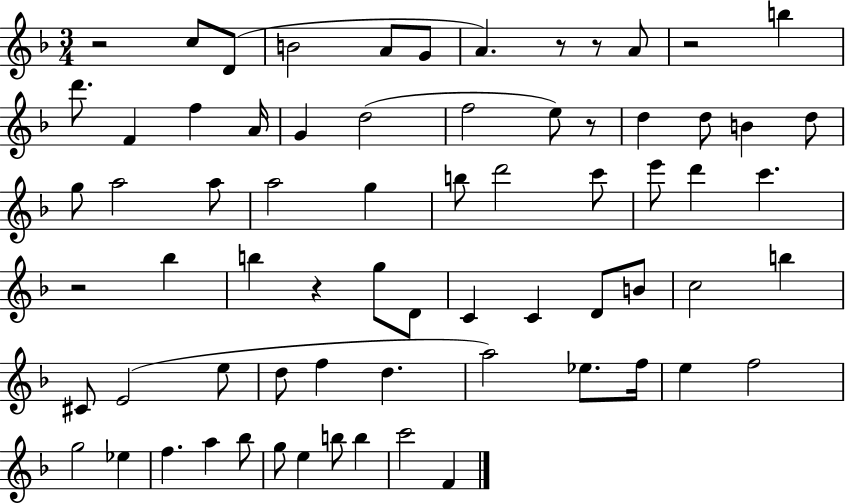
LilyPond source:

{
  \clef treble
  \numericTimeSignature
  \time 3/4
  \key f \major
  r2 c''8 d'8( | b'2 a'8 g'8 | a'4.) r8 r8 a'8 | r2 b''4 | \break d'''8. f'4 f''4 a'16 | g'4 d''2( | f''2 e''8) r8 | d''4 d''8 b'4 d''8 | \break g''8 a''2 a''8 | a''2 g''4 | b''8 d'''2 c'''8 | e'''8 d'''4 c'''4. | \break r2 bes''4 | b''4 r4 g''8 d'8 | c'4 c'4 d'8 b'8 | c''2 b''4 | \break cis'8 e'2( e''8 | d''8 f''4 d''4. | a''2) ees''8. f''16 | e''4 f''2 | \break g''2 ees''4 | f''4. a''4 bes''8 | g''8 e''4 b''8 b''4 | c'''2 f'4 | \break \bar "|."
}